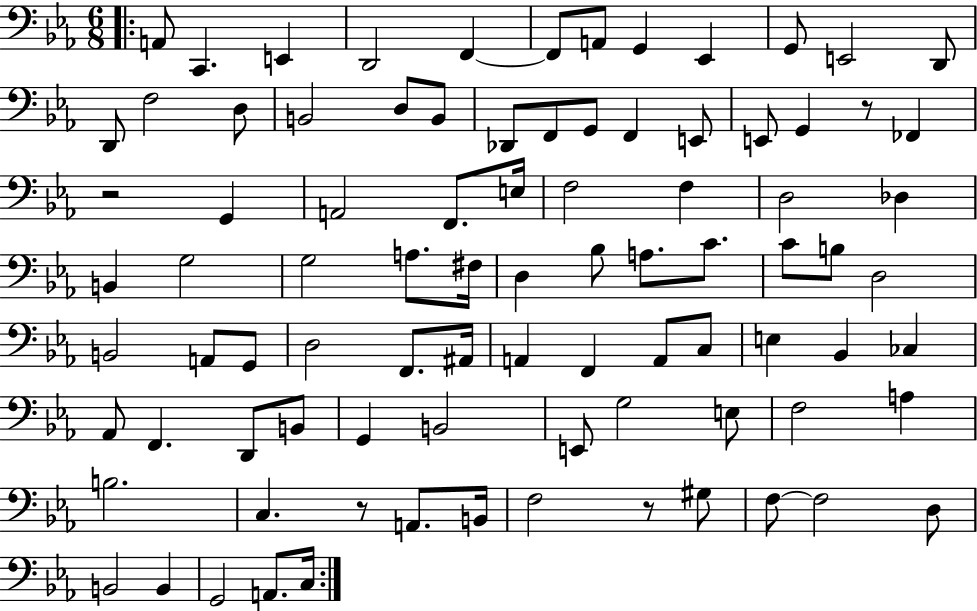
X:1
T:
M:6/8
L:1/8
K:Eb clef=bass
|: =A,, C,,3 =E,,2 | D,,4 F,,2- | F,, =A,, G,,2 E,,2 | G,, =E,,4 D,, |
D,, F,4 D, | =B,,4 D, =B,, | _D,, F,, G,, F,,2 =E,, | =E,, G,,2 z _F,,2 |
z4 G,,2 | =A,,4 F,,3/2 =E,/2 | F,4 F,2 | D,4 _D,2 |
=B,,2 G,4 | G,4 =A,3/2 ^F,/2 | D,2 B, =A,3/2 C3/2 | C =B, D,4 |
=B,,4 =A,, G,, | D,4 F,,3/2 ^A,,/2 | =A,,2 F,,2 =A,, C, | =E,2 B,,2 _C,2 |
A,, F,,3 D,, =B,, | G,,2 =B,,4 | =E,, G,4 =E, | F,4 =A,2 |
=B,6 | C,3 z =A,,3/2 =B,,/2 | F,4 z ^G, | F,- F,4 D, |
=B,,4 =B,,2 | G,,4 =A,,3/2 C,/2 :|